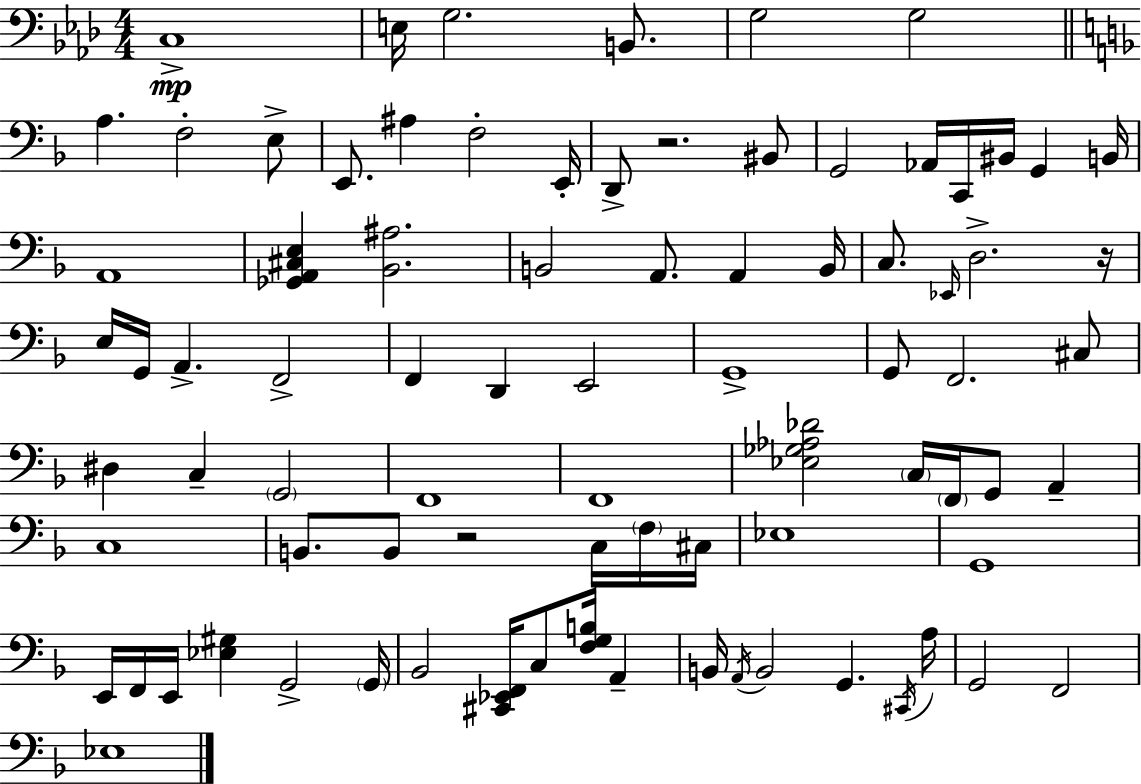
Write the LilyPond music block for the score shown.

{
  \clef bass
  \numericTimeSignature
  \time 4/4
  \key f \minor
  c1->\mp | e16 g2. b,8. | g2 g2 | \bar "||" \break \key d \minor a4. f2-. e8-> | e,8. ais4 f2-. e,16-. | d,8-> r2. bis,8 | g,2 aes,16 c,16 bis,16 g,4 b,16 | \break a,1 | <ges, a, cis e>4 <bes, ais>2. | b,2 a,8. a,4 b,16 | c8. \grace { ees,16 } d2.-> r16 | \break e16 g,16 a,4.-> f,2-> | f,4 d,4 e,2 | g,1-> | g,8 f,2. cis8 | \break dis4 c4-- \parenthesize g,2 | f,1 | f,1 | <ees ges aes des'>2 \parenthesize c16 \parenthesize f,16 g,8 a,4-- | \break c1 | b,8. b,8 r2 c16 \parenthesize f16 cis16 | ees1 | g,1 | \break e,16 f,16 e,16 <ees gis>4 g,2-> \parenthesize g,16 | bes,2 <cis, ees, f,>16 c8 <f g b>16 a,4-- | b,16 \acciaccatura { a,16 } b,2 g,4. \acciaccatura { cis,16 } a16 | g,2 f,2 | \break ees1 | \bar "|."
}